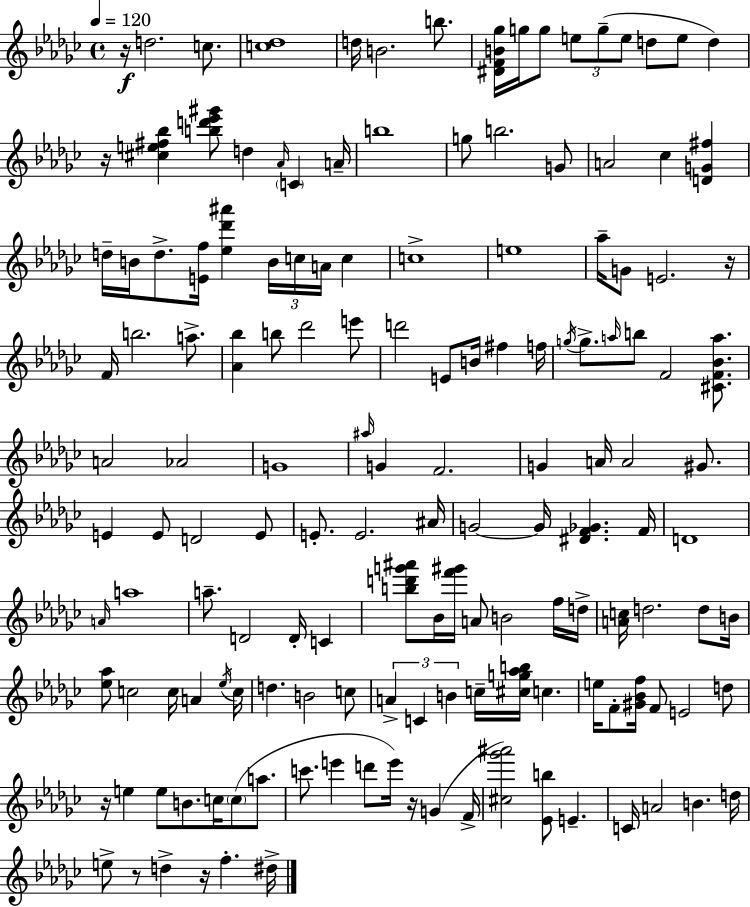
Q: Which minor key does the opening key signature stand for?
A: Eb minor